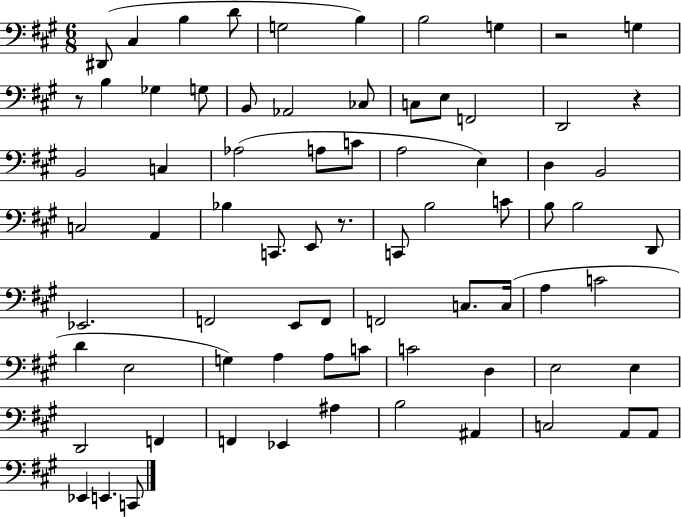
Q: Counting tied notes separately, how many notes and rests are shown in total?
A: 75